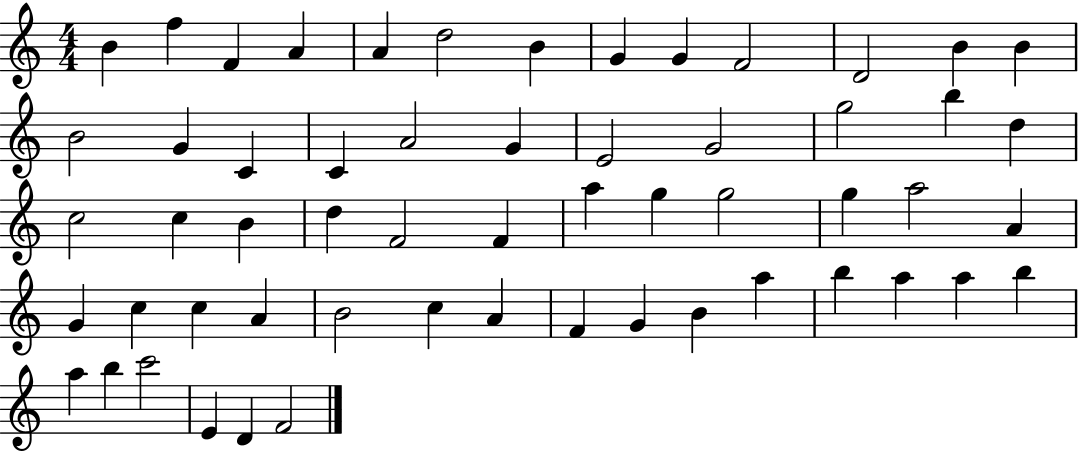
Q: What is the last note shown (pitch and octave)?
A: F4